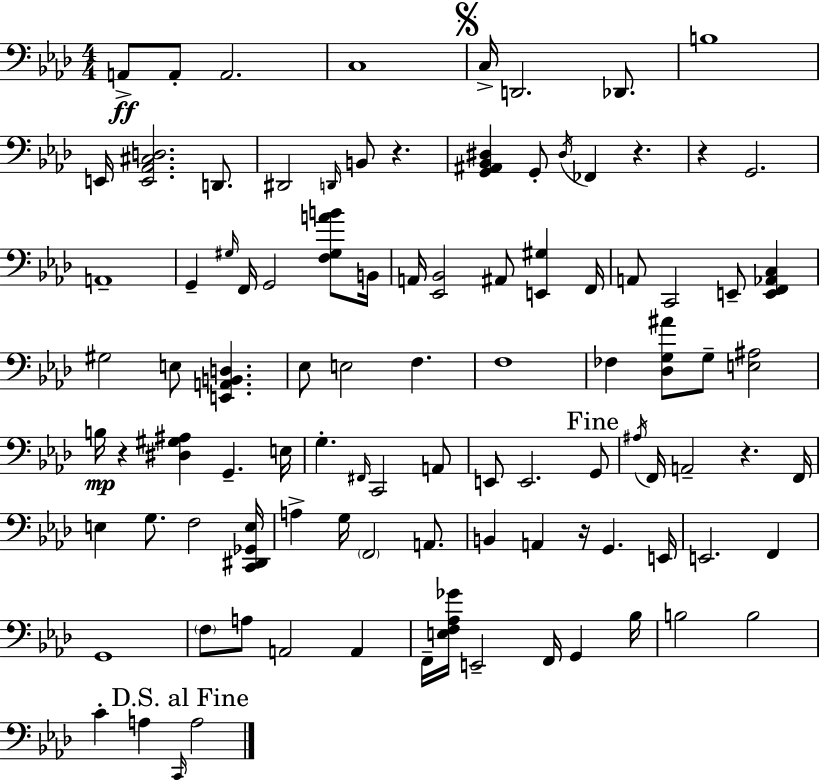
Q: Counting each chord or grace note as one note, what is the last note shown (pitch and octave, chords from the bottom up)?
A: A3